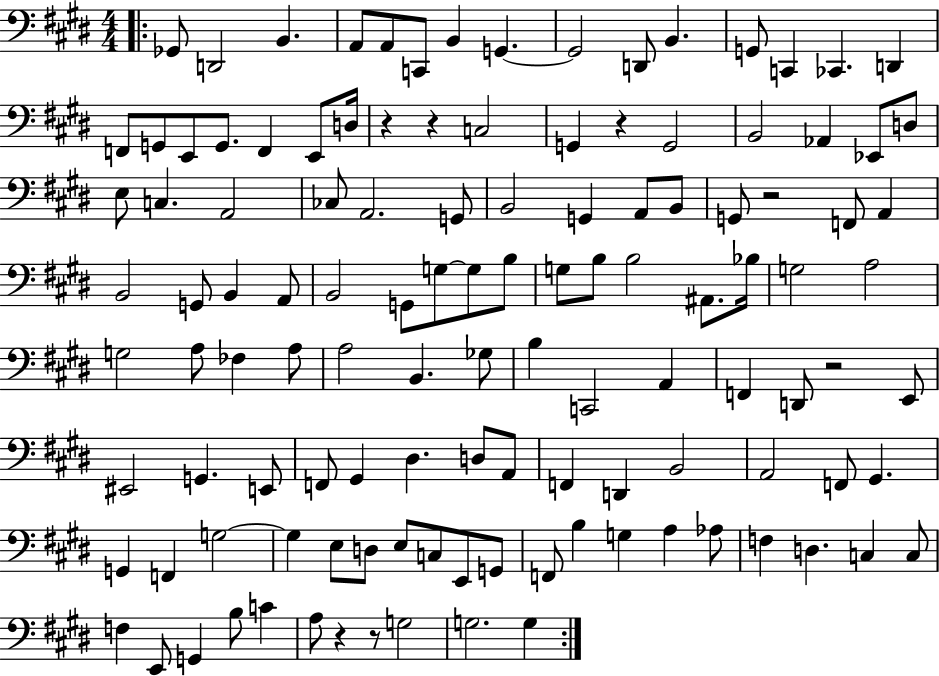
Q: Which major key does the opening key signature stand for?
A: E major